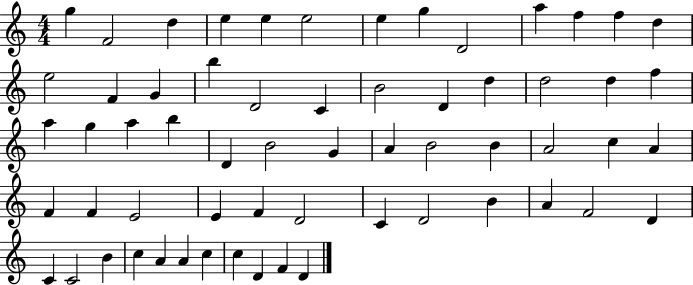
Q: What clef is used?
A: treble